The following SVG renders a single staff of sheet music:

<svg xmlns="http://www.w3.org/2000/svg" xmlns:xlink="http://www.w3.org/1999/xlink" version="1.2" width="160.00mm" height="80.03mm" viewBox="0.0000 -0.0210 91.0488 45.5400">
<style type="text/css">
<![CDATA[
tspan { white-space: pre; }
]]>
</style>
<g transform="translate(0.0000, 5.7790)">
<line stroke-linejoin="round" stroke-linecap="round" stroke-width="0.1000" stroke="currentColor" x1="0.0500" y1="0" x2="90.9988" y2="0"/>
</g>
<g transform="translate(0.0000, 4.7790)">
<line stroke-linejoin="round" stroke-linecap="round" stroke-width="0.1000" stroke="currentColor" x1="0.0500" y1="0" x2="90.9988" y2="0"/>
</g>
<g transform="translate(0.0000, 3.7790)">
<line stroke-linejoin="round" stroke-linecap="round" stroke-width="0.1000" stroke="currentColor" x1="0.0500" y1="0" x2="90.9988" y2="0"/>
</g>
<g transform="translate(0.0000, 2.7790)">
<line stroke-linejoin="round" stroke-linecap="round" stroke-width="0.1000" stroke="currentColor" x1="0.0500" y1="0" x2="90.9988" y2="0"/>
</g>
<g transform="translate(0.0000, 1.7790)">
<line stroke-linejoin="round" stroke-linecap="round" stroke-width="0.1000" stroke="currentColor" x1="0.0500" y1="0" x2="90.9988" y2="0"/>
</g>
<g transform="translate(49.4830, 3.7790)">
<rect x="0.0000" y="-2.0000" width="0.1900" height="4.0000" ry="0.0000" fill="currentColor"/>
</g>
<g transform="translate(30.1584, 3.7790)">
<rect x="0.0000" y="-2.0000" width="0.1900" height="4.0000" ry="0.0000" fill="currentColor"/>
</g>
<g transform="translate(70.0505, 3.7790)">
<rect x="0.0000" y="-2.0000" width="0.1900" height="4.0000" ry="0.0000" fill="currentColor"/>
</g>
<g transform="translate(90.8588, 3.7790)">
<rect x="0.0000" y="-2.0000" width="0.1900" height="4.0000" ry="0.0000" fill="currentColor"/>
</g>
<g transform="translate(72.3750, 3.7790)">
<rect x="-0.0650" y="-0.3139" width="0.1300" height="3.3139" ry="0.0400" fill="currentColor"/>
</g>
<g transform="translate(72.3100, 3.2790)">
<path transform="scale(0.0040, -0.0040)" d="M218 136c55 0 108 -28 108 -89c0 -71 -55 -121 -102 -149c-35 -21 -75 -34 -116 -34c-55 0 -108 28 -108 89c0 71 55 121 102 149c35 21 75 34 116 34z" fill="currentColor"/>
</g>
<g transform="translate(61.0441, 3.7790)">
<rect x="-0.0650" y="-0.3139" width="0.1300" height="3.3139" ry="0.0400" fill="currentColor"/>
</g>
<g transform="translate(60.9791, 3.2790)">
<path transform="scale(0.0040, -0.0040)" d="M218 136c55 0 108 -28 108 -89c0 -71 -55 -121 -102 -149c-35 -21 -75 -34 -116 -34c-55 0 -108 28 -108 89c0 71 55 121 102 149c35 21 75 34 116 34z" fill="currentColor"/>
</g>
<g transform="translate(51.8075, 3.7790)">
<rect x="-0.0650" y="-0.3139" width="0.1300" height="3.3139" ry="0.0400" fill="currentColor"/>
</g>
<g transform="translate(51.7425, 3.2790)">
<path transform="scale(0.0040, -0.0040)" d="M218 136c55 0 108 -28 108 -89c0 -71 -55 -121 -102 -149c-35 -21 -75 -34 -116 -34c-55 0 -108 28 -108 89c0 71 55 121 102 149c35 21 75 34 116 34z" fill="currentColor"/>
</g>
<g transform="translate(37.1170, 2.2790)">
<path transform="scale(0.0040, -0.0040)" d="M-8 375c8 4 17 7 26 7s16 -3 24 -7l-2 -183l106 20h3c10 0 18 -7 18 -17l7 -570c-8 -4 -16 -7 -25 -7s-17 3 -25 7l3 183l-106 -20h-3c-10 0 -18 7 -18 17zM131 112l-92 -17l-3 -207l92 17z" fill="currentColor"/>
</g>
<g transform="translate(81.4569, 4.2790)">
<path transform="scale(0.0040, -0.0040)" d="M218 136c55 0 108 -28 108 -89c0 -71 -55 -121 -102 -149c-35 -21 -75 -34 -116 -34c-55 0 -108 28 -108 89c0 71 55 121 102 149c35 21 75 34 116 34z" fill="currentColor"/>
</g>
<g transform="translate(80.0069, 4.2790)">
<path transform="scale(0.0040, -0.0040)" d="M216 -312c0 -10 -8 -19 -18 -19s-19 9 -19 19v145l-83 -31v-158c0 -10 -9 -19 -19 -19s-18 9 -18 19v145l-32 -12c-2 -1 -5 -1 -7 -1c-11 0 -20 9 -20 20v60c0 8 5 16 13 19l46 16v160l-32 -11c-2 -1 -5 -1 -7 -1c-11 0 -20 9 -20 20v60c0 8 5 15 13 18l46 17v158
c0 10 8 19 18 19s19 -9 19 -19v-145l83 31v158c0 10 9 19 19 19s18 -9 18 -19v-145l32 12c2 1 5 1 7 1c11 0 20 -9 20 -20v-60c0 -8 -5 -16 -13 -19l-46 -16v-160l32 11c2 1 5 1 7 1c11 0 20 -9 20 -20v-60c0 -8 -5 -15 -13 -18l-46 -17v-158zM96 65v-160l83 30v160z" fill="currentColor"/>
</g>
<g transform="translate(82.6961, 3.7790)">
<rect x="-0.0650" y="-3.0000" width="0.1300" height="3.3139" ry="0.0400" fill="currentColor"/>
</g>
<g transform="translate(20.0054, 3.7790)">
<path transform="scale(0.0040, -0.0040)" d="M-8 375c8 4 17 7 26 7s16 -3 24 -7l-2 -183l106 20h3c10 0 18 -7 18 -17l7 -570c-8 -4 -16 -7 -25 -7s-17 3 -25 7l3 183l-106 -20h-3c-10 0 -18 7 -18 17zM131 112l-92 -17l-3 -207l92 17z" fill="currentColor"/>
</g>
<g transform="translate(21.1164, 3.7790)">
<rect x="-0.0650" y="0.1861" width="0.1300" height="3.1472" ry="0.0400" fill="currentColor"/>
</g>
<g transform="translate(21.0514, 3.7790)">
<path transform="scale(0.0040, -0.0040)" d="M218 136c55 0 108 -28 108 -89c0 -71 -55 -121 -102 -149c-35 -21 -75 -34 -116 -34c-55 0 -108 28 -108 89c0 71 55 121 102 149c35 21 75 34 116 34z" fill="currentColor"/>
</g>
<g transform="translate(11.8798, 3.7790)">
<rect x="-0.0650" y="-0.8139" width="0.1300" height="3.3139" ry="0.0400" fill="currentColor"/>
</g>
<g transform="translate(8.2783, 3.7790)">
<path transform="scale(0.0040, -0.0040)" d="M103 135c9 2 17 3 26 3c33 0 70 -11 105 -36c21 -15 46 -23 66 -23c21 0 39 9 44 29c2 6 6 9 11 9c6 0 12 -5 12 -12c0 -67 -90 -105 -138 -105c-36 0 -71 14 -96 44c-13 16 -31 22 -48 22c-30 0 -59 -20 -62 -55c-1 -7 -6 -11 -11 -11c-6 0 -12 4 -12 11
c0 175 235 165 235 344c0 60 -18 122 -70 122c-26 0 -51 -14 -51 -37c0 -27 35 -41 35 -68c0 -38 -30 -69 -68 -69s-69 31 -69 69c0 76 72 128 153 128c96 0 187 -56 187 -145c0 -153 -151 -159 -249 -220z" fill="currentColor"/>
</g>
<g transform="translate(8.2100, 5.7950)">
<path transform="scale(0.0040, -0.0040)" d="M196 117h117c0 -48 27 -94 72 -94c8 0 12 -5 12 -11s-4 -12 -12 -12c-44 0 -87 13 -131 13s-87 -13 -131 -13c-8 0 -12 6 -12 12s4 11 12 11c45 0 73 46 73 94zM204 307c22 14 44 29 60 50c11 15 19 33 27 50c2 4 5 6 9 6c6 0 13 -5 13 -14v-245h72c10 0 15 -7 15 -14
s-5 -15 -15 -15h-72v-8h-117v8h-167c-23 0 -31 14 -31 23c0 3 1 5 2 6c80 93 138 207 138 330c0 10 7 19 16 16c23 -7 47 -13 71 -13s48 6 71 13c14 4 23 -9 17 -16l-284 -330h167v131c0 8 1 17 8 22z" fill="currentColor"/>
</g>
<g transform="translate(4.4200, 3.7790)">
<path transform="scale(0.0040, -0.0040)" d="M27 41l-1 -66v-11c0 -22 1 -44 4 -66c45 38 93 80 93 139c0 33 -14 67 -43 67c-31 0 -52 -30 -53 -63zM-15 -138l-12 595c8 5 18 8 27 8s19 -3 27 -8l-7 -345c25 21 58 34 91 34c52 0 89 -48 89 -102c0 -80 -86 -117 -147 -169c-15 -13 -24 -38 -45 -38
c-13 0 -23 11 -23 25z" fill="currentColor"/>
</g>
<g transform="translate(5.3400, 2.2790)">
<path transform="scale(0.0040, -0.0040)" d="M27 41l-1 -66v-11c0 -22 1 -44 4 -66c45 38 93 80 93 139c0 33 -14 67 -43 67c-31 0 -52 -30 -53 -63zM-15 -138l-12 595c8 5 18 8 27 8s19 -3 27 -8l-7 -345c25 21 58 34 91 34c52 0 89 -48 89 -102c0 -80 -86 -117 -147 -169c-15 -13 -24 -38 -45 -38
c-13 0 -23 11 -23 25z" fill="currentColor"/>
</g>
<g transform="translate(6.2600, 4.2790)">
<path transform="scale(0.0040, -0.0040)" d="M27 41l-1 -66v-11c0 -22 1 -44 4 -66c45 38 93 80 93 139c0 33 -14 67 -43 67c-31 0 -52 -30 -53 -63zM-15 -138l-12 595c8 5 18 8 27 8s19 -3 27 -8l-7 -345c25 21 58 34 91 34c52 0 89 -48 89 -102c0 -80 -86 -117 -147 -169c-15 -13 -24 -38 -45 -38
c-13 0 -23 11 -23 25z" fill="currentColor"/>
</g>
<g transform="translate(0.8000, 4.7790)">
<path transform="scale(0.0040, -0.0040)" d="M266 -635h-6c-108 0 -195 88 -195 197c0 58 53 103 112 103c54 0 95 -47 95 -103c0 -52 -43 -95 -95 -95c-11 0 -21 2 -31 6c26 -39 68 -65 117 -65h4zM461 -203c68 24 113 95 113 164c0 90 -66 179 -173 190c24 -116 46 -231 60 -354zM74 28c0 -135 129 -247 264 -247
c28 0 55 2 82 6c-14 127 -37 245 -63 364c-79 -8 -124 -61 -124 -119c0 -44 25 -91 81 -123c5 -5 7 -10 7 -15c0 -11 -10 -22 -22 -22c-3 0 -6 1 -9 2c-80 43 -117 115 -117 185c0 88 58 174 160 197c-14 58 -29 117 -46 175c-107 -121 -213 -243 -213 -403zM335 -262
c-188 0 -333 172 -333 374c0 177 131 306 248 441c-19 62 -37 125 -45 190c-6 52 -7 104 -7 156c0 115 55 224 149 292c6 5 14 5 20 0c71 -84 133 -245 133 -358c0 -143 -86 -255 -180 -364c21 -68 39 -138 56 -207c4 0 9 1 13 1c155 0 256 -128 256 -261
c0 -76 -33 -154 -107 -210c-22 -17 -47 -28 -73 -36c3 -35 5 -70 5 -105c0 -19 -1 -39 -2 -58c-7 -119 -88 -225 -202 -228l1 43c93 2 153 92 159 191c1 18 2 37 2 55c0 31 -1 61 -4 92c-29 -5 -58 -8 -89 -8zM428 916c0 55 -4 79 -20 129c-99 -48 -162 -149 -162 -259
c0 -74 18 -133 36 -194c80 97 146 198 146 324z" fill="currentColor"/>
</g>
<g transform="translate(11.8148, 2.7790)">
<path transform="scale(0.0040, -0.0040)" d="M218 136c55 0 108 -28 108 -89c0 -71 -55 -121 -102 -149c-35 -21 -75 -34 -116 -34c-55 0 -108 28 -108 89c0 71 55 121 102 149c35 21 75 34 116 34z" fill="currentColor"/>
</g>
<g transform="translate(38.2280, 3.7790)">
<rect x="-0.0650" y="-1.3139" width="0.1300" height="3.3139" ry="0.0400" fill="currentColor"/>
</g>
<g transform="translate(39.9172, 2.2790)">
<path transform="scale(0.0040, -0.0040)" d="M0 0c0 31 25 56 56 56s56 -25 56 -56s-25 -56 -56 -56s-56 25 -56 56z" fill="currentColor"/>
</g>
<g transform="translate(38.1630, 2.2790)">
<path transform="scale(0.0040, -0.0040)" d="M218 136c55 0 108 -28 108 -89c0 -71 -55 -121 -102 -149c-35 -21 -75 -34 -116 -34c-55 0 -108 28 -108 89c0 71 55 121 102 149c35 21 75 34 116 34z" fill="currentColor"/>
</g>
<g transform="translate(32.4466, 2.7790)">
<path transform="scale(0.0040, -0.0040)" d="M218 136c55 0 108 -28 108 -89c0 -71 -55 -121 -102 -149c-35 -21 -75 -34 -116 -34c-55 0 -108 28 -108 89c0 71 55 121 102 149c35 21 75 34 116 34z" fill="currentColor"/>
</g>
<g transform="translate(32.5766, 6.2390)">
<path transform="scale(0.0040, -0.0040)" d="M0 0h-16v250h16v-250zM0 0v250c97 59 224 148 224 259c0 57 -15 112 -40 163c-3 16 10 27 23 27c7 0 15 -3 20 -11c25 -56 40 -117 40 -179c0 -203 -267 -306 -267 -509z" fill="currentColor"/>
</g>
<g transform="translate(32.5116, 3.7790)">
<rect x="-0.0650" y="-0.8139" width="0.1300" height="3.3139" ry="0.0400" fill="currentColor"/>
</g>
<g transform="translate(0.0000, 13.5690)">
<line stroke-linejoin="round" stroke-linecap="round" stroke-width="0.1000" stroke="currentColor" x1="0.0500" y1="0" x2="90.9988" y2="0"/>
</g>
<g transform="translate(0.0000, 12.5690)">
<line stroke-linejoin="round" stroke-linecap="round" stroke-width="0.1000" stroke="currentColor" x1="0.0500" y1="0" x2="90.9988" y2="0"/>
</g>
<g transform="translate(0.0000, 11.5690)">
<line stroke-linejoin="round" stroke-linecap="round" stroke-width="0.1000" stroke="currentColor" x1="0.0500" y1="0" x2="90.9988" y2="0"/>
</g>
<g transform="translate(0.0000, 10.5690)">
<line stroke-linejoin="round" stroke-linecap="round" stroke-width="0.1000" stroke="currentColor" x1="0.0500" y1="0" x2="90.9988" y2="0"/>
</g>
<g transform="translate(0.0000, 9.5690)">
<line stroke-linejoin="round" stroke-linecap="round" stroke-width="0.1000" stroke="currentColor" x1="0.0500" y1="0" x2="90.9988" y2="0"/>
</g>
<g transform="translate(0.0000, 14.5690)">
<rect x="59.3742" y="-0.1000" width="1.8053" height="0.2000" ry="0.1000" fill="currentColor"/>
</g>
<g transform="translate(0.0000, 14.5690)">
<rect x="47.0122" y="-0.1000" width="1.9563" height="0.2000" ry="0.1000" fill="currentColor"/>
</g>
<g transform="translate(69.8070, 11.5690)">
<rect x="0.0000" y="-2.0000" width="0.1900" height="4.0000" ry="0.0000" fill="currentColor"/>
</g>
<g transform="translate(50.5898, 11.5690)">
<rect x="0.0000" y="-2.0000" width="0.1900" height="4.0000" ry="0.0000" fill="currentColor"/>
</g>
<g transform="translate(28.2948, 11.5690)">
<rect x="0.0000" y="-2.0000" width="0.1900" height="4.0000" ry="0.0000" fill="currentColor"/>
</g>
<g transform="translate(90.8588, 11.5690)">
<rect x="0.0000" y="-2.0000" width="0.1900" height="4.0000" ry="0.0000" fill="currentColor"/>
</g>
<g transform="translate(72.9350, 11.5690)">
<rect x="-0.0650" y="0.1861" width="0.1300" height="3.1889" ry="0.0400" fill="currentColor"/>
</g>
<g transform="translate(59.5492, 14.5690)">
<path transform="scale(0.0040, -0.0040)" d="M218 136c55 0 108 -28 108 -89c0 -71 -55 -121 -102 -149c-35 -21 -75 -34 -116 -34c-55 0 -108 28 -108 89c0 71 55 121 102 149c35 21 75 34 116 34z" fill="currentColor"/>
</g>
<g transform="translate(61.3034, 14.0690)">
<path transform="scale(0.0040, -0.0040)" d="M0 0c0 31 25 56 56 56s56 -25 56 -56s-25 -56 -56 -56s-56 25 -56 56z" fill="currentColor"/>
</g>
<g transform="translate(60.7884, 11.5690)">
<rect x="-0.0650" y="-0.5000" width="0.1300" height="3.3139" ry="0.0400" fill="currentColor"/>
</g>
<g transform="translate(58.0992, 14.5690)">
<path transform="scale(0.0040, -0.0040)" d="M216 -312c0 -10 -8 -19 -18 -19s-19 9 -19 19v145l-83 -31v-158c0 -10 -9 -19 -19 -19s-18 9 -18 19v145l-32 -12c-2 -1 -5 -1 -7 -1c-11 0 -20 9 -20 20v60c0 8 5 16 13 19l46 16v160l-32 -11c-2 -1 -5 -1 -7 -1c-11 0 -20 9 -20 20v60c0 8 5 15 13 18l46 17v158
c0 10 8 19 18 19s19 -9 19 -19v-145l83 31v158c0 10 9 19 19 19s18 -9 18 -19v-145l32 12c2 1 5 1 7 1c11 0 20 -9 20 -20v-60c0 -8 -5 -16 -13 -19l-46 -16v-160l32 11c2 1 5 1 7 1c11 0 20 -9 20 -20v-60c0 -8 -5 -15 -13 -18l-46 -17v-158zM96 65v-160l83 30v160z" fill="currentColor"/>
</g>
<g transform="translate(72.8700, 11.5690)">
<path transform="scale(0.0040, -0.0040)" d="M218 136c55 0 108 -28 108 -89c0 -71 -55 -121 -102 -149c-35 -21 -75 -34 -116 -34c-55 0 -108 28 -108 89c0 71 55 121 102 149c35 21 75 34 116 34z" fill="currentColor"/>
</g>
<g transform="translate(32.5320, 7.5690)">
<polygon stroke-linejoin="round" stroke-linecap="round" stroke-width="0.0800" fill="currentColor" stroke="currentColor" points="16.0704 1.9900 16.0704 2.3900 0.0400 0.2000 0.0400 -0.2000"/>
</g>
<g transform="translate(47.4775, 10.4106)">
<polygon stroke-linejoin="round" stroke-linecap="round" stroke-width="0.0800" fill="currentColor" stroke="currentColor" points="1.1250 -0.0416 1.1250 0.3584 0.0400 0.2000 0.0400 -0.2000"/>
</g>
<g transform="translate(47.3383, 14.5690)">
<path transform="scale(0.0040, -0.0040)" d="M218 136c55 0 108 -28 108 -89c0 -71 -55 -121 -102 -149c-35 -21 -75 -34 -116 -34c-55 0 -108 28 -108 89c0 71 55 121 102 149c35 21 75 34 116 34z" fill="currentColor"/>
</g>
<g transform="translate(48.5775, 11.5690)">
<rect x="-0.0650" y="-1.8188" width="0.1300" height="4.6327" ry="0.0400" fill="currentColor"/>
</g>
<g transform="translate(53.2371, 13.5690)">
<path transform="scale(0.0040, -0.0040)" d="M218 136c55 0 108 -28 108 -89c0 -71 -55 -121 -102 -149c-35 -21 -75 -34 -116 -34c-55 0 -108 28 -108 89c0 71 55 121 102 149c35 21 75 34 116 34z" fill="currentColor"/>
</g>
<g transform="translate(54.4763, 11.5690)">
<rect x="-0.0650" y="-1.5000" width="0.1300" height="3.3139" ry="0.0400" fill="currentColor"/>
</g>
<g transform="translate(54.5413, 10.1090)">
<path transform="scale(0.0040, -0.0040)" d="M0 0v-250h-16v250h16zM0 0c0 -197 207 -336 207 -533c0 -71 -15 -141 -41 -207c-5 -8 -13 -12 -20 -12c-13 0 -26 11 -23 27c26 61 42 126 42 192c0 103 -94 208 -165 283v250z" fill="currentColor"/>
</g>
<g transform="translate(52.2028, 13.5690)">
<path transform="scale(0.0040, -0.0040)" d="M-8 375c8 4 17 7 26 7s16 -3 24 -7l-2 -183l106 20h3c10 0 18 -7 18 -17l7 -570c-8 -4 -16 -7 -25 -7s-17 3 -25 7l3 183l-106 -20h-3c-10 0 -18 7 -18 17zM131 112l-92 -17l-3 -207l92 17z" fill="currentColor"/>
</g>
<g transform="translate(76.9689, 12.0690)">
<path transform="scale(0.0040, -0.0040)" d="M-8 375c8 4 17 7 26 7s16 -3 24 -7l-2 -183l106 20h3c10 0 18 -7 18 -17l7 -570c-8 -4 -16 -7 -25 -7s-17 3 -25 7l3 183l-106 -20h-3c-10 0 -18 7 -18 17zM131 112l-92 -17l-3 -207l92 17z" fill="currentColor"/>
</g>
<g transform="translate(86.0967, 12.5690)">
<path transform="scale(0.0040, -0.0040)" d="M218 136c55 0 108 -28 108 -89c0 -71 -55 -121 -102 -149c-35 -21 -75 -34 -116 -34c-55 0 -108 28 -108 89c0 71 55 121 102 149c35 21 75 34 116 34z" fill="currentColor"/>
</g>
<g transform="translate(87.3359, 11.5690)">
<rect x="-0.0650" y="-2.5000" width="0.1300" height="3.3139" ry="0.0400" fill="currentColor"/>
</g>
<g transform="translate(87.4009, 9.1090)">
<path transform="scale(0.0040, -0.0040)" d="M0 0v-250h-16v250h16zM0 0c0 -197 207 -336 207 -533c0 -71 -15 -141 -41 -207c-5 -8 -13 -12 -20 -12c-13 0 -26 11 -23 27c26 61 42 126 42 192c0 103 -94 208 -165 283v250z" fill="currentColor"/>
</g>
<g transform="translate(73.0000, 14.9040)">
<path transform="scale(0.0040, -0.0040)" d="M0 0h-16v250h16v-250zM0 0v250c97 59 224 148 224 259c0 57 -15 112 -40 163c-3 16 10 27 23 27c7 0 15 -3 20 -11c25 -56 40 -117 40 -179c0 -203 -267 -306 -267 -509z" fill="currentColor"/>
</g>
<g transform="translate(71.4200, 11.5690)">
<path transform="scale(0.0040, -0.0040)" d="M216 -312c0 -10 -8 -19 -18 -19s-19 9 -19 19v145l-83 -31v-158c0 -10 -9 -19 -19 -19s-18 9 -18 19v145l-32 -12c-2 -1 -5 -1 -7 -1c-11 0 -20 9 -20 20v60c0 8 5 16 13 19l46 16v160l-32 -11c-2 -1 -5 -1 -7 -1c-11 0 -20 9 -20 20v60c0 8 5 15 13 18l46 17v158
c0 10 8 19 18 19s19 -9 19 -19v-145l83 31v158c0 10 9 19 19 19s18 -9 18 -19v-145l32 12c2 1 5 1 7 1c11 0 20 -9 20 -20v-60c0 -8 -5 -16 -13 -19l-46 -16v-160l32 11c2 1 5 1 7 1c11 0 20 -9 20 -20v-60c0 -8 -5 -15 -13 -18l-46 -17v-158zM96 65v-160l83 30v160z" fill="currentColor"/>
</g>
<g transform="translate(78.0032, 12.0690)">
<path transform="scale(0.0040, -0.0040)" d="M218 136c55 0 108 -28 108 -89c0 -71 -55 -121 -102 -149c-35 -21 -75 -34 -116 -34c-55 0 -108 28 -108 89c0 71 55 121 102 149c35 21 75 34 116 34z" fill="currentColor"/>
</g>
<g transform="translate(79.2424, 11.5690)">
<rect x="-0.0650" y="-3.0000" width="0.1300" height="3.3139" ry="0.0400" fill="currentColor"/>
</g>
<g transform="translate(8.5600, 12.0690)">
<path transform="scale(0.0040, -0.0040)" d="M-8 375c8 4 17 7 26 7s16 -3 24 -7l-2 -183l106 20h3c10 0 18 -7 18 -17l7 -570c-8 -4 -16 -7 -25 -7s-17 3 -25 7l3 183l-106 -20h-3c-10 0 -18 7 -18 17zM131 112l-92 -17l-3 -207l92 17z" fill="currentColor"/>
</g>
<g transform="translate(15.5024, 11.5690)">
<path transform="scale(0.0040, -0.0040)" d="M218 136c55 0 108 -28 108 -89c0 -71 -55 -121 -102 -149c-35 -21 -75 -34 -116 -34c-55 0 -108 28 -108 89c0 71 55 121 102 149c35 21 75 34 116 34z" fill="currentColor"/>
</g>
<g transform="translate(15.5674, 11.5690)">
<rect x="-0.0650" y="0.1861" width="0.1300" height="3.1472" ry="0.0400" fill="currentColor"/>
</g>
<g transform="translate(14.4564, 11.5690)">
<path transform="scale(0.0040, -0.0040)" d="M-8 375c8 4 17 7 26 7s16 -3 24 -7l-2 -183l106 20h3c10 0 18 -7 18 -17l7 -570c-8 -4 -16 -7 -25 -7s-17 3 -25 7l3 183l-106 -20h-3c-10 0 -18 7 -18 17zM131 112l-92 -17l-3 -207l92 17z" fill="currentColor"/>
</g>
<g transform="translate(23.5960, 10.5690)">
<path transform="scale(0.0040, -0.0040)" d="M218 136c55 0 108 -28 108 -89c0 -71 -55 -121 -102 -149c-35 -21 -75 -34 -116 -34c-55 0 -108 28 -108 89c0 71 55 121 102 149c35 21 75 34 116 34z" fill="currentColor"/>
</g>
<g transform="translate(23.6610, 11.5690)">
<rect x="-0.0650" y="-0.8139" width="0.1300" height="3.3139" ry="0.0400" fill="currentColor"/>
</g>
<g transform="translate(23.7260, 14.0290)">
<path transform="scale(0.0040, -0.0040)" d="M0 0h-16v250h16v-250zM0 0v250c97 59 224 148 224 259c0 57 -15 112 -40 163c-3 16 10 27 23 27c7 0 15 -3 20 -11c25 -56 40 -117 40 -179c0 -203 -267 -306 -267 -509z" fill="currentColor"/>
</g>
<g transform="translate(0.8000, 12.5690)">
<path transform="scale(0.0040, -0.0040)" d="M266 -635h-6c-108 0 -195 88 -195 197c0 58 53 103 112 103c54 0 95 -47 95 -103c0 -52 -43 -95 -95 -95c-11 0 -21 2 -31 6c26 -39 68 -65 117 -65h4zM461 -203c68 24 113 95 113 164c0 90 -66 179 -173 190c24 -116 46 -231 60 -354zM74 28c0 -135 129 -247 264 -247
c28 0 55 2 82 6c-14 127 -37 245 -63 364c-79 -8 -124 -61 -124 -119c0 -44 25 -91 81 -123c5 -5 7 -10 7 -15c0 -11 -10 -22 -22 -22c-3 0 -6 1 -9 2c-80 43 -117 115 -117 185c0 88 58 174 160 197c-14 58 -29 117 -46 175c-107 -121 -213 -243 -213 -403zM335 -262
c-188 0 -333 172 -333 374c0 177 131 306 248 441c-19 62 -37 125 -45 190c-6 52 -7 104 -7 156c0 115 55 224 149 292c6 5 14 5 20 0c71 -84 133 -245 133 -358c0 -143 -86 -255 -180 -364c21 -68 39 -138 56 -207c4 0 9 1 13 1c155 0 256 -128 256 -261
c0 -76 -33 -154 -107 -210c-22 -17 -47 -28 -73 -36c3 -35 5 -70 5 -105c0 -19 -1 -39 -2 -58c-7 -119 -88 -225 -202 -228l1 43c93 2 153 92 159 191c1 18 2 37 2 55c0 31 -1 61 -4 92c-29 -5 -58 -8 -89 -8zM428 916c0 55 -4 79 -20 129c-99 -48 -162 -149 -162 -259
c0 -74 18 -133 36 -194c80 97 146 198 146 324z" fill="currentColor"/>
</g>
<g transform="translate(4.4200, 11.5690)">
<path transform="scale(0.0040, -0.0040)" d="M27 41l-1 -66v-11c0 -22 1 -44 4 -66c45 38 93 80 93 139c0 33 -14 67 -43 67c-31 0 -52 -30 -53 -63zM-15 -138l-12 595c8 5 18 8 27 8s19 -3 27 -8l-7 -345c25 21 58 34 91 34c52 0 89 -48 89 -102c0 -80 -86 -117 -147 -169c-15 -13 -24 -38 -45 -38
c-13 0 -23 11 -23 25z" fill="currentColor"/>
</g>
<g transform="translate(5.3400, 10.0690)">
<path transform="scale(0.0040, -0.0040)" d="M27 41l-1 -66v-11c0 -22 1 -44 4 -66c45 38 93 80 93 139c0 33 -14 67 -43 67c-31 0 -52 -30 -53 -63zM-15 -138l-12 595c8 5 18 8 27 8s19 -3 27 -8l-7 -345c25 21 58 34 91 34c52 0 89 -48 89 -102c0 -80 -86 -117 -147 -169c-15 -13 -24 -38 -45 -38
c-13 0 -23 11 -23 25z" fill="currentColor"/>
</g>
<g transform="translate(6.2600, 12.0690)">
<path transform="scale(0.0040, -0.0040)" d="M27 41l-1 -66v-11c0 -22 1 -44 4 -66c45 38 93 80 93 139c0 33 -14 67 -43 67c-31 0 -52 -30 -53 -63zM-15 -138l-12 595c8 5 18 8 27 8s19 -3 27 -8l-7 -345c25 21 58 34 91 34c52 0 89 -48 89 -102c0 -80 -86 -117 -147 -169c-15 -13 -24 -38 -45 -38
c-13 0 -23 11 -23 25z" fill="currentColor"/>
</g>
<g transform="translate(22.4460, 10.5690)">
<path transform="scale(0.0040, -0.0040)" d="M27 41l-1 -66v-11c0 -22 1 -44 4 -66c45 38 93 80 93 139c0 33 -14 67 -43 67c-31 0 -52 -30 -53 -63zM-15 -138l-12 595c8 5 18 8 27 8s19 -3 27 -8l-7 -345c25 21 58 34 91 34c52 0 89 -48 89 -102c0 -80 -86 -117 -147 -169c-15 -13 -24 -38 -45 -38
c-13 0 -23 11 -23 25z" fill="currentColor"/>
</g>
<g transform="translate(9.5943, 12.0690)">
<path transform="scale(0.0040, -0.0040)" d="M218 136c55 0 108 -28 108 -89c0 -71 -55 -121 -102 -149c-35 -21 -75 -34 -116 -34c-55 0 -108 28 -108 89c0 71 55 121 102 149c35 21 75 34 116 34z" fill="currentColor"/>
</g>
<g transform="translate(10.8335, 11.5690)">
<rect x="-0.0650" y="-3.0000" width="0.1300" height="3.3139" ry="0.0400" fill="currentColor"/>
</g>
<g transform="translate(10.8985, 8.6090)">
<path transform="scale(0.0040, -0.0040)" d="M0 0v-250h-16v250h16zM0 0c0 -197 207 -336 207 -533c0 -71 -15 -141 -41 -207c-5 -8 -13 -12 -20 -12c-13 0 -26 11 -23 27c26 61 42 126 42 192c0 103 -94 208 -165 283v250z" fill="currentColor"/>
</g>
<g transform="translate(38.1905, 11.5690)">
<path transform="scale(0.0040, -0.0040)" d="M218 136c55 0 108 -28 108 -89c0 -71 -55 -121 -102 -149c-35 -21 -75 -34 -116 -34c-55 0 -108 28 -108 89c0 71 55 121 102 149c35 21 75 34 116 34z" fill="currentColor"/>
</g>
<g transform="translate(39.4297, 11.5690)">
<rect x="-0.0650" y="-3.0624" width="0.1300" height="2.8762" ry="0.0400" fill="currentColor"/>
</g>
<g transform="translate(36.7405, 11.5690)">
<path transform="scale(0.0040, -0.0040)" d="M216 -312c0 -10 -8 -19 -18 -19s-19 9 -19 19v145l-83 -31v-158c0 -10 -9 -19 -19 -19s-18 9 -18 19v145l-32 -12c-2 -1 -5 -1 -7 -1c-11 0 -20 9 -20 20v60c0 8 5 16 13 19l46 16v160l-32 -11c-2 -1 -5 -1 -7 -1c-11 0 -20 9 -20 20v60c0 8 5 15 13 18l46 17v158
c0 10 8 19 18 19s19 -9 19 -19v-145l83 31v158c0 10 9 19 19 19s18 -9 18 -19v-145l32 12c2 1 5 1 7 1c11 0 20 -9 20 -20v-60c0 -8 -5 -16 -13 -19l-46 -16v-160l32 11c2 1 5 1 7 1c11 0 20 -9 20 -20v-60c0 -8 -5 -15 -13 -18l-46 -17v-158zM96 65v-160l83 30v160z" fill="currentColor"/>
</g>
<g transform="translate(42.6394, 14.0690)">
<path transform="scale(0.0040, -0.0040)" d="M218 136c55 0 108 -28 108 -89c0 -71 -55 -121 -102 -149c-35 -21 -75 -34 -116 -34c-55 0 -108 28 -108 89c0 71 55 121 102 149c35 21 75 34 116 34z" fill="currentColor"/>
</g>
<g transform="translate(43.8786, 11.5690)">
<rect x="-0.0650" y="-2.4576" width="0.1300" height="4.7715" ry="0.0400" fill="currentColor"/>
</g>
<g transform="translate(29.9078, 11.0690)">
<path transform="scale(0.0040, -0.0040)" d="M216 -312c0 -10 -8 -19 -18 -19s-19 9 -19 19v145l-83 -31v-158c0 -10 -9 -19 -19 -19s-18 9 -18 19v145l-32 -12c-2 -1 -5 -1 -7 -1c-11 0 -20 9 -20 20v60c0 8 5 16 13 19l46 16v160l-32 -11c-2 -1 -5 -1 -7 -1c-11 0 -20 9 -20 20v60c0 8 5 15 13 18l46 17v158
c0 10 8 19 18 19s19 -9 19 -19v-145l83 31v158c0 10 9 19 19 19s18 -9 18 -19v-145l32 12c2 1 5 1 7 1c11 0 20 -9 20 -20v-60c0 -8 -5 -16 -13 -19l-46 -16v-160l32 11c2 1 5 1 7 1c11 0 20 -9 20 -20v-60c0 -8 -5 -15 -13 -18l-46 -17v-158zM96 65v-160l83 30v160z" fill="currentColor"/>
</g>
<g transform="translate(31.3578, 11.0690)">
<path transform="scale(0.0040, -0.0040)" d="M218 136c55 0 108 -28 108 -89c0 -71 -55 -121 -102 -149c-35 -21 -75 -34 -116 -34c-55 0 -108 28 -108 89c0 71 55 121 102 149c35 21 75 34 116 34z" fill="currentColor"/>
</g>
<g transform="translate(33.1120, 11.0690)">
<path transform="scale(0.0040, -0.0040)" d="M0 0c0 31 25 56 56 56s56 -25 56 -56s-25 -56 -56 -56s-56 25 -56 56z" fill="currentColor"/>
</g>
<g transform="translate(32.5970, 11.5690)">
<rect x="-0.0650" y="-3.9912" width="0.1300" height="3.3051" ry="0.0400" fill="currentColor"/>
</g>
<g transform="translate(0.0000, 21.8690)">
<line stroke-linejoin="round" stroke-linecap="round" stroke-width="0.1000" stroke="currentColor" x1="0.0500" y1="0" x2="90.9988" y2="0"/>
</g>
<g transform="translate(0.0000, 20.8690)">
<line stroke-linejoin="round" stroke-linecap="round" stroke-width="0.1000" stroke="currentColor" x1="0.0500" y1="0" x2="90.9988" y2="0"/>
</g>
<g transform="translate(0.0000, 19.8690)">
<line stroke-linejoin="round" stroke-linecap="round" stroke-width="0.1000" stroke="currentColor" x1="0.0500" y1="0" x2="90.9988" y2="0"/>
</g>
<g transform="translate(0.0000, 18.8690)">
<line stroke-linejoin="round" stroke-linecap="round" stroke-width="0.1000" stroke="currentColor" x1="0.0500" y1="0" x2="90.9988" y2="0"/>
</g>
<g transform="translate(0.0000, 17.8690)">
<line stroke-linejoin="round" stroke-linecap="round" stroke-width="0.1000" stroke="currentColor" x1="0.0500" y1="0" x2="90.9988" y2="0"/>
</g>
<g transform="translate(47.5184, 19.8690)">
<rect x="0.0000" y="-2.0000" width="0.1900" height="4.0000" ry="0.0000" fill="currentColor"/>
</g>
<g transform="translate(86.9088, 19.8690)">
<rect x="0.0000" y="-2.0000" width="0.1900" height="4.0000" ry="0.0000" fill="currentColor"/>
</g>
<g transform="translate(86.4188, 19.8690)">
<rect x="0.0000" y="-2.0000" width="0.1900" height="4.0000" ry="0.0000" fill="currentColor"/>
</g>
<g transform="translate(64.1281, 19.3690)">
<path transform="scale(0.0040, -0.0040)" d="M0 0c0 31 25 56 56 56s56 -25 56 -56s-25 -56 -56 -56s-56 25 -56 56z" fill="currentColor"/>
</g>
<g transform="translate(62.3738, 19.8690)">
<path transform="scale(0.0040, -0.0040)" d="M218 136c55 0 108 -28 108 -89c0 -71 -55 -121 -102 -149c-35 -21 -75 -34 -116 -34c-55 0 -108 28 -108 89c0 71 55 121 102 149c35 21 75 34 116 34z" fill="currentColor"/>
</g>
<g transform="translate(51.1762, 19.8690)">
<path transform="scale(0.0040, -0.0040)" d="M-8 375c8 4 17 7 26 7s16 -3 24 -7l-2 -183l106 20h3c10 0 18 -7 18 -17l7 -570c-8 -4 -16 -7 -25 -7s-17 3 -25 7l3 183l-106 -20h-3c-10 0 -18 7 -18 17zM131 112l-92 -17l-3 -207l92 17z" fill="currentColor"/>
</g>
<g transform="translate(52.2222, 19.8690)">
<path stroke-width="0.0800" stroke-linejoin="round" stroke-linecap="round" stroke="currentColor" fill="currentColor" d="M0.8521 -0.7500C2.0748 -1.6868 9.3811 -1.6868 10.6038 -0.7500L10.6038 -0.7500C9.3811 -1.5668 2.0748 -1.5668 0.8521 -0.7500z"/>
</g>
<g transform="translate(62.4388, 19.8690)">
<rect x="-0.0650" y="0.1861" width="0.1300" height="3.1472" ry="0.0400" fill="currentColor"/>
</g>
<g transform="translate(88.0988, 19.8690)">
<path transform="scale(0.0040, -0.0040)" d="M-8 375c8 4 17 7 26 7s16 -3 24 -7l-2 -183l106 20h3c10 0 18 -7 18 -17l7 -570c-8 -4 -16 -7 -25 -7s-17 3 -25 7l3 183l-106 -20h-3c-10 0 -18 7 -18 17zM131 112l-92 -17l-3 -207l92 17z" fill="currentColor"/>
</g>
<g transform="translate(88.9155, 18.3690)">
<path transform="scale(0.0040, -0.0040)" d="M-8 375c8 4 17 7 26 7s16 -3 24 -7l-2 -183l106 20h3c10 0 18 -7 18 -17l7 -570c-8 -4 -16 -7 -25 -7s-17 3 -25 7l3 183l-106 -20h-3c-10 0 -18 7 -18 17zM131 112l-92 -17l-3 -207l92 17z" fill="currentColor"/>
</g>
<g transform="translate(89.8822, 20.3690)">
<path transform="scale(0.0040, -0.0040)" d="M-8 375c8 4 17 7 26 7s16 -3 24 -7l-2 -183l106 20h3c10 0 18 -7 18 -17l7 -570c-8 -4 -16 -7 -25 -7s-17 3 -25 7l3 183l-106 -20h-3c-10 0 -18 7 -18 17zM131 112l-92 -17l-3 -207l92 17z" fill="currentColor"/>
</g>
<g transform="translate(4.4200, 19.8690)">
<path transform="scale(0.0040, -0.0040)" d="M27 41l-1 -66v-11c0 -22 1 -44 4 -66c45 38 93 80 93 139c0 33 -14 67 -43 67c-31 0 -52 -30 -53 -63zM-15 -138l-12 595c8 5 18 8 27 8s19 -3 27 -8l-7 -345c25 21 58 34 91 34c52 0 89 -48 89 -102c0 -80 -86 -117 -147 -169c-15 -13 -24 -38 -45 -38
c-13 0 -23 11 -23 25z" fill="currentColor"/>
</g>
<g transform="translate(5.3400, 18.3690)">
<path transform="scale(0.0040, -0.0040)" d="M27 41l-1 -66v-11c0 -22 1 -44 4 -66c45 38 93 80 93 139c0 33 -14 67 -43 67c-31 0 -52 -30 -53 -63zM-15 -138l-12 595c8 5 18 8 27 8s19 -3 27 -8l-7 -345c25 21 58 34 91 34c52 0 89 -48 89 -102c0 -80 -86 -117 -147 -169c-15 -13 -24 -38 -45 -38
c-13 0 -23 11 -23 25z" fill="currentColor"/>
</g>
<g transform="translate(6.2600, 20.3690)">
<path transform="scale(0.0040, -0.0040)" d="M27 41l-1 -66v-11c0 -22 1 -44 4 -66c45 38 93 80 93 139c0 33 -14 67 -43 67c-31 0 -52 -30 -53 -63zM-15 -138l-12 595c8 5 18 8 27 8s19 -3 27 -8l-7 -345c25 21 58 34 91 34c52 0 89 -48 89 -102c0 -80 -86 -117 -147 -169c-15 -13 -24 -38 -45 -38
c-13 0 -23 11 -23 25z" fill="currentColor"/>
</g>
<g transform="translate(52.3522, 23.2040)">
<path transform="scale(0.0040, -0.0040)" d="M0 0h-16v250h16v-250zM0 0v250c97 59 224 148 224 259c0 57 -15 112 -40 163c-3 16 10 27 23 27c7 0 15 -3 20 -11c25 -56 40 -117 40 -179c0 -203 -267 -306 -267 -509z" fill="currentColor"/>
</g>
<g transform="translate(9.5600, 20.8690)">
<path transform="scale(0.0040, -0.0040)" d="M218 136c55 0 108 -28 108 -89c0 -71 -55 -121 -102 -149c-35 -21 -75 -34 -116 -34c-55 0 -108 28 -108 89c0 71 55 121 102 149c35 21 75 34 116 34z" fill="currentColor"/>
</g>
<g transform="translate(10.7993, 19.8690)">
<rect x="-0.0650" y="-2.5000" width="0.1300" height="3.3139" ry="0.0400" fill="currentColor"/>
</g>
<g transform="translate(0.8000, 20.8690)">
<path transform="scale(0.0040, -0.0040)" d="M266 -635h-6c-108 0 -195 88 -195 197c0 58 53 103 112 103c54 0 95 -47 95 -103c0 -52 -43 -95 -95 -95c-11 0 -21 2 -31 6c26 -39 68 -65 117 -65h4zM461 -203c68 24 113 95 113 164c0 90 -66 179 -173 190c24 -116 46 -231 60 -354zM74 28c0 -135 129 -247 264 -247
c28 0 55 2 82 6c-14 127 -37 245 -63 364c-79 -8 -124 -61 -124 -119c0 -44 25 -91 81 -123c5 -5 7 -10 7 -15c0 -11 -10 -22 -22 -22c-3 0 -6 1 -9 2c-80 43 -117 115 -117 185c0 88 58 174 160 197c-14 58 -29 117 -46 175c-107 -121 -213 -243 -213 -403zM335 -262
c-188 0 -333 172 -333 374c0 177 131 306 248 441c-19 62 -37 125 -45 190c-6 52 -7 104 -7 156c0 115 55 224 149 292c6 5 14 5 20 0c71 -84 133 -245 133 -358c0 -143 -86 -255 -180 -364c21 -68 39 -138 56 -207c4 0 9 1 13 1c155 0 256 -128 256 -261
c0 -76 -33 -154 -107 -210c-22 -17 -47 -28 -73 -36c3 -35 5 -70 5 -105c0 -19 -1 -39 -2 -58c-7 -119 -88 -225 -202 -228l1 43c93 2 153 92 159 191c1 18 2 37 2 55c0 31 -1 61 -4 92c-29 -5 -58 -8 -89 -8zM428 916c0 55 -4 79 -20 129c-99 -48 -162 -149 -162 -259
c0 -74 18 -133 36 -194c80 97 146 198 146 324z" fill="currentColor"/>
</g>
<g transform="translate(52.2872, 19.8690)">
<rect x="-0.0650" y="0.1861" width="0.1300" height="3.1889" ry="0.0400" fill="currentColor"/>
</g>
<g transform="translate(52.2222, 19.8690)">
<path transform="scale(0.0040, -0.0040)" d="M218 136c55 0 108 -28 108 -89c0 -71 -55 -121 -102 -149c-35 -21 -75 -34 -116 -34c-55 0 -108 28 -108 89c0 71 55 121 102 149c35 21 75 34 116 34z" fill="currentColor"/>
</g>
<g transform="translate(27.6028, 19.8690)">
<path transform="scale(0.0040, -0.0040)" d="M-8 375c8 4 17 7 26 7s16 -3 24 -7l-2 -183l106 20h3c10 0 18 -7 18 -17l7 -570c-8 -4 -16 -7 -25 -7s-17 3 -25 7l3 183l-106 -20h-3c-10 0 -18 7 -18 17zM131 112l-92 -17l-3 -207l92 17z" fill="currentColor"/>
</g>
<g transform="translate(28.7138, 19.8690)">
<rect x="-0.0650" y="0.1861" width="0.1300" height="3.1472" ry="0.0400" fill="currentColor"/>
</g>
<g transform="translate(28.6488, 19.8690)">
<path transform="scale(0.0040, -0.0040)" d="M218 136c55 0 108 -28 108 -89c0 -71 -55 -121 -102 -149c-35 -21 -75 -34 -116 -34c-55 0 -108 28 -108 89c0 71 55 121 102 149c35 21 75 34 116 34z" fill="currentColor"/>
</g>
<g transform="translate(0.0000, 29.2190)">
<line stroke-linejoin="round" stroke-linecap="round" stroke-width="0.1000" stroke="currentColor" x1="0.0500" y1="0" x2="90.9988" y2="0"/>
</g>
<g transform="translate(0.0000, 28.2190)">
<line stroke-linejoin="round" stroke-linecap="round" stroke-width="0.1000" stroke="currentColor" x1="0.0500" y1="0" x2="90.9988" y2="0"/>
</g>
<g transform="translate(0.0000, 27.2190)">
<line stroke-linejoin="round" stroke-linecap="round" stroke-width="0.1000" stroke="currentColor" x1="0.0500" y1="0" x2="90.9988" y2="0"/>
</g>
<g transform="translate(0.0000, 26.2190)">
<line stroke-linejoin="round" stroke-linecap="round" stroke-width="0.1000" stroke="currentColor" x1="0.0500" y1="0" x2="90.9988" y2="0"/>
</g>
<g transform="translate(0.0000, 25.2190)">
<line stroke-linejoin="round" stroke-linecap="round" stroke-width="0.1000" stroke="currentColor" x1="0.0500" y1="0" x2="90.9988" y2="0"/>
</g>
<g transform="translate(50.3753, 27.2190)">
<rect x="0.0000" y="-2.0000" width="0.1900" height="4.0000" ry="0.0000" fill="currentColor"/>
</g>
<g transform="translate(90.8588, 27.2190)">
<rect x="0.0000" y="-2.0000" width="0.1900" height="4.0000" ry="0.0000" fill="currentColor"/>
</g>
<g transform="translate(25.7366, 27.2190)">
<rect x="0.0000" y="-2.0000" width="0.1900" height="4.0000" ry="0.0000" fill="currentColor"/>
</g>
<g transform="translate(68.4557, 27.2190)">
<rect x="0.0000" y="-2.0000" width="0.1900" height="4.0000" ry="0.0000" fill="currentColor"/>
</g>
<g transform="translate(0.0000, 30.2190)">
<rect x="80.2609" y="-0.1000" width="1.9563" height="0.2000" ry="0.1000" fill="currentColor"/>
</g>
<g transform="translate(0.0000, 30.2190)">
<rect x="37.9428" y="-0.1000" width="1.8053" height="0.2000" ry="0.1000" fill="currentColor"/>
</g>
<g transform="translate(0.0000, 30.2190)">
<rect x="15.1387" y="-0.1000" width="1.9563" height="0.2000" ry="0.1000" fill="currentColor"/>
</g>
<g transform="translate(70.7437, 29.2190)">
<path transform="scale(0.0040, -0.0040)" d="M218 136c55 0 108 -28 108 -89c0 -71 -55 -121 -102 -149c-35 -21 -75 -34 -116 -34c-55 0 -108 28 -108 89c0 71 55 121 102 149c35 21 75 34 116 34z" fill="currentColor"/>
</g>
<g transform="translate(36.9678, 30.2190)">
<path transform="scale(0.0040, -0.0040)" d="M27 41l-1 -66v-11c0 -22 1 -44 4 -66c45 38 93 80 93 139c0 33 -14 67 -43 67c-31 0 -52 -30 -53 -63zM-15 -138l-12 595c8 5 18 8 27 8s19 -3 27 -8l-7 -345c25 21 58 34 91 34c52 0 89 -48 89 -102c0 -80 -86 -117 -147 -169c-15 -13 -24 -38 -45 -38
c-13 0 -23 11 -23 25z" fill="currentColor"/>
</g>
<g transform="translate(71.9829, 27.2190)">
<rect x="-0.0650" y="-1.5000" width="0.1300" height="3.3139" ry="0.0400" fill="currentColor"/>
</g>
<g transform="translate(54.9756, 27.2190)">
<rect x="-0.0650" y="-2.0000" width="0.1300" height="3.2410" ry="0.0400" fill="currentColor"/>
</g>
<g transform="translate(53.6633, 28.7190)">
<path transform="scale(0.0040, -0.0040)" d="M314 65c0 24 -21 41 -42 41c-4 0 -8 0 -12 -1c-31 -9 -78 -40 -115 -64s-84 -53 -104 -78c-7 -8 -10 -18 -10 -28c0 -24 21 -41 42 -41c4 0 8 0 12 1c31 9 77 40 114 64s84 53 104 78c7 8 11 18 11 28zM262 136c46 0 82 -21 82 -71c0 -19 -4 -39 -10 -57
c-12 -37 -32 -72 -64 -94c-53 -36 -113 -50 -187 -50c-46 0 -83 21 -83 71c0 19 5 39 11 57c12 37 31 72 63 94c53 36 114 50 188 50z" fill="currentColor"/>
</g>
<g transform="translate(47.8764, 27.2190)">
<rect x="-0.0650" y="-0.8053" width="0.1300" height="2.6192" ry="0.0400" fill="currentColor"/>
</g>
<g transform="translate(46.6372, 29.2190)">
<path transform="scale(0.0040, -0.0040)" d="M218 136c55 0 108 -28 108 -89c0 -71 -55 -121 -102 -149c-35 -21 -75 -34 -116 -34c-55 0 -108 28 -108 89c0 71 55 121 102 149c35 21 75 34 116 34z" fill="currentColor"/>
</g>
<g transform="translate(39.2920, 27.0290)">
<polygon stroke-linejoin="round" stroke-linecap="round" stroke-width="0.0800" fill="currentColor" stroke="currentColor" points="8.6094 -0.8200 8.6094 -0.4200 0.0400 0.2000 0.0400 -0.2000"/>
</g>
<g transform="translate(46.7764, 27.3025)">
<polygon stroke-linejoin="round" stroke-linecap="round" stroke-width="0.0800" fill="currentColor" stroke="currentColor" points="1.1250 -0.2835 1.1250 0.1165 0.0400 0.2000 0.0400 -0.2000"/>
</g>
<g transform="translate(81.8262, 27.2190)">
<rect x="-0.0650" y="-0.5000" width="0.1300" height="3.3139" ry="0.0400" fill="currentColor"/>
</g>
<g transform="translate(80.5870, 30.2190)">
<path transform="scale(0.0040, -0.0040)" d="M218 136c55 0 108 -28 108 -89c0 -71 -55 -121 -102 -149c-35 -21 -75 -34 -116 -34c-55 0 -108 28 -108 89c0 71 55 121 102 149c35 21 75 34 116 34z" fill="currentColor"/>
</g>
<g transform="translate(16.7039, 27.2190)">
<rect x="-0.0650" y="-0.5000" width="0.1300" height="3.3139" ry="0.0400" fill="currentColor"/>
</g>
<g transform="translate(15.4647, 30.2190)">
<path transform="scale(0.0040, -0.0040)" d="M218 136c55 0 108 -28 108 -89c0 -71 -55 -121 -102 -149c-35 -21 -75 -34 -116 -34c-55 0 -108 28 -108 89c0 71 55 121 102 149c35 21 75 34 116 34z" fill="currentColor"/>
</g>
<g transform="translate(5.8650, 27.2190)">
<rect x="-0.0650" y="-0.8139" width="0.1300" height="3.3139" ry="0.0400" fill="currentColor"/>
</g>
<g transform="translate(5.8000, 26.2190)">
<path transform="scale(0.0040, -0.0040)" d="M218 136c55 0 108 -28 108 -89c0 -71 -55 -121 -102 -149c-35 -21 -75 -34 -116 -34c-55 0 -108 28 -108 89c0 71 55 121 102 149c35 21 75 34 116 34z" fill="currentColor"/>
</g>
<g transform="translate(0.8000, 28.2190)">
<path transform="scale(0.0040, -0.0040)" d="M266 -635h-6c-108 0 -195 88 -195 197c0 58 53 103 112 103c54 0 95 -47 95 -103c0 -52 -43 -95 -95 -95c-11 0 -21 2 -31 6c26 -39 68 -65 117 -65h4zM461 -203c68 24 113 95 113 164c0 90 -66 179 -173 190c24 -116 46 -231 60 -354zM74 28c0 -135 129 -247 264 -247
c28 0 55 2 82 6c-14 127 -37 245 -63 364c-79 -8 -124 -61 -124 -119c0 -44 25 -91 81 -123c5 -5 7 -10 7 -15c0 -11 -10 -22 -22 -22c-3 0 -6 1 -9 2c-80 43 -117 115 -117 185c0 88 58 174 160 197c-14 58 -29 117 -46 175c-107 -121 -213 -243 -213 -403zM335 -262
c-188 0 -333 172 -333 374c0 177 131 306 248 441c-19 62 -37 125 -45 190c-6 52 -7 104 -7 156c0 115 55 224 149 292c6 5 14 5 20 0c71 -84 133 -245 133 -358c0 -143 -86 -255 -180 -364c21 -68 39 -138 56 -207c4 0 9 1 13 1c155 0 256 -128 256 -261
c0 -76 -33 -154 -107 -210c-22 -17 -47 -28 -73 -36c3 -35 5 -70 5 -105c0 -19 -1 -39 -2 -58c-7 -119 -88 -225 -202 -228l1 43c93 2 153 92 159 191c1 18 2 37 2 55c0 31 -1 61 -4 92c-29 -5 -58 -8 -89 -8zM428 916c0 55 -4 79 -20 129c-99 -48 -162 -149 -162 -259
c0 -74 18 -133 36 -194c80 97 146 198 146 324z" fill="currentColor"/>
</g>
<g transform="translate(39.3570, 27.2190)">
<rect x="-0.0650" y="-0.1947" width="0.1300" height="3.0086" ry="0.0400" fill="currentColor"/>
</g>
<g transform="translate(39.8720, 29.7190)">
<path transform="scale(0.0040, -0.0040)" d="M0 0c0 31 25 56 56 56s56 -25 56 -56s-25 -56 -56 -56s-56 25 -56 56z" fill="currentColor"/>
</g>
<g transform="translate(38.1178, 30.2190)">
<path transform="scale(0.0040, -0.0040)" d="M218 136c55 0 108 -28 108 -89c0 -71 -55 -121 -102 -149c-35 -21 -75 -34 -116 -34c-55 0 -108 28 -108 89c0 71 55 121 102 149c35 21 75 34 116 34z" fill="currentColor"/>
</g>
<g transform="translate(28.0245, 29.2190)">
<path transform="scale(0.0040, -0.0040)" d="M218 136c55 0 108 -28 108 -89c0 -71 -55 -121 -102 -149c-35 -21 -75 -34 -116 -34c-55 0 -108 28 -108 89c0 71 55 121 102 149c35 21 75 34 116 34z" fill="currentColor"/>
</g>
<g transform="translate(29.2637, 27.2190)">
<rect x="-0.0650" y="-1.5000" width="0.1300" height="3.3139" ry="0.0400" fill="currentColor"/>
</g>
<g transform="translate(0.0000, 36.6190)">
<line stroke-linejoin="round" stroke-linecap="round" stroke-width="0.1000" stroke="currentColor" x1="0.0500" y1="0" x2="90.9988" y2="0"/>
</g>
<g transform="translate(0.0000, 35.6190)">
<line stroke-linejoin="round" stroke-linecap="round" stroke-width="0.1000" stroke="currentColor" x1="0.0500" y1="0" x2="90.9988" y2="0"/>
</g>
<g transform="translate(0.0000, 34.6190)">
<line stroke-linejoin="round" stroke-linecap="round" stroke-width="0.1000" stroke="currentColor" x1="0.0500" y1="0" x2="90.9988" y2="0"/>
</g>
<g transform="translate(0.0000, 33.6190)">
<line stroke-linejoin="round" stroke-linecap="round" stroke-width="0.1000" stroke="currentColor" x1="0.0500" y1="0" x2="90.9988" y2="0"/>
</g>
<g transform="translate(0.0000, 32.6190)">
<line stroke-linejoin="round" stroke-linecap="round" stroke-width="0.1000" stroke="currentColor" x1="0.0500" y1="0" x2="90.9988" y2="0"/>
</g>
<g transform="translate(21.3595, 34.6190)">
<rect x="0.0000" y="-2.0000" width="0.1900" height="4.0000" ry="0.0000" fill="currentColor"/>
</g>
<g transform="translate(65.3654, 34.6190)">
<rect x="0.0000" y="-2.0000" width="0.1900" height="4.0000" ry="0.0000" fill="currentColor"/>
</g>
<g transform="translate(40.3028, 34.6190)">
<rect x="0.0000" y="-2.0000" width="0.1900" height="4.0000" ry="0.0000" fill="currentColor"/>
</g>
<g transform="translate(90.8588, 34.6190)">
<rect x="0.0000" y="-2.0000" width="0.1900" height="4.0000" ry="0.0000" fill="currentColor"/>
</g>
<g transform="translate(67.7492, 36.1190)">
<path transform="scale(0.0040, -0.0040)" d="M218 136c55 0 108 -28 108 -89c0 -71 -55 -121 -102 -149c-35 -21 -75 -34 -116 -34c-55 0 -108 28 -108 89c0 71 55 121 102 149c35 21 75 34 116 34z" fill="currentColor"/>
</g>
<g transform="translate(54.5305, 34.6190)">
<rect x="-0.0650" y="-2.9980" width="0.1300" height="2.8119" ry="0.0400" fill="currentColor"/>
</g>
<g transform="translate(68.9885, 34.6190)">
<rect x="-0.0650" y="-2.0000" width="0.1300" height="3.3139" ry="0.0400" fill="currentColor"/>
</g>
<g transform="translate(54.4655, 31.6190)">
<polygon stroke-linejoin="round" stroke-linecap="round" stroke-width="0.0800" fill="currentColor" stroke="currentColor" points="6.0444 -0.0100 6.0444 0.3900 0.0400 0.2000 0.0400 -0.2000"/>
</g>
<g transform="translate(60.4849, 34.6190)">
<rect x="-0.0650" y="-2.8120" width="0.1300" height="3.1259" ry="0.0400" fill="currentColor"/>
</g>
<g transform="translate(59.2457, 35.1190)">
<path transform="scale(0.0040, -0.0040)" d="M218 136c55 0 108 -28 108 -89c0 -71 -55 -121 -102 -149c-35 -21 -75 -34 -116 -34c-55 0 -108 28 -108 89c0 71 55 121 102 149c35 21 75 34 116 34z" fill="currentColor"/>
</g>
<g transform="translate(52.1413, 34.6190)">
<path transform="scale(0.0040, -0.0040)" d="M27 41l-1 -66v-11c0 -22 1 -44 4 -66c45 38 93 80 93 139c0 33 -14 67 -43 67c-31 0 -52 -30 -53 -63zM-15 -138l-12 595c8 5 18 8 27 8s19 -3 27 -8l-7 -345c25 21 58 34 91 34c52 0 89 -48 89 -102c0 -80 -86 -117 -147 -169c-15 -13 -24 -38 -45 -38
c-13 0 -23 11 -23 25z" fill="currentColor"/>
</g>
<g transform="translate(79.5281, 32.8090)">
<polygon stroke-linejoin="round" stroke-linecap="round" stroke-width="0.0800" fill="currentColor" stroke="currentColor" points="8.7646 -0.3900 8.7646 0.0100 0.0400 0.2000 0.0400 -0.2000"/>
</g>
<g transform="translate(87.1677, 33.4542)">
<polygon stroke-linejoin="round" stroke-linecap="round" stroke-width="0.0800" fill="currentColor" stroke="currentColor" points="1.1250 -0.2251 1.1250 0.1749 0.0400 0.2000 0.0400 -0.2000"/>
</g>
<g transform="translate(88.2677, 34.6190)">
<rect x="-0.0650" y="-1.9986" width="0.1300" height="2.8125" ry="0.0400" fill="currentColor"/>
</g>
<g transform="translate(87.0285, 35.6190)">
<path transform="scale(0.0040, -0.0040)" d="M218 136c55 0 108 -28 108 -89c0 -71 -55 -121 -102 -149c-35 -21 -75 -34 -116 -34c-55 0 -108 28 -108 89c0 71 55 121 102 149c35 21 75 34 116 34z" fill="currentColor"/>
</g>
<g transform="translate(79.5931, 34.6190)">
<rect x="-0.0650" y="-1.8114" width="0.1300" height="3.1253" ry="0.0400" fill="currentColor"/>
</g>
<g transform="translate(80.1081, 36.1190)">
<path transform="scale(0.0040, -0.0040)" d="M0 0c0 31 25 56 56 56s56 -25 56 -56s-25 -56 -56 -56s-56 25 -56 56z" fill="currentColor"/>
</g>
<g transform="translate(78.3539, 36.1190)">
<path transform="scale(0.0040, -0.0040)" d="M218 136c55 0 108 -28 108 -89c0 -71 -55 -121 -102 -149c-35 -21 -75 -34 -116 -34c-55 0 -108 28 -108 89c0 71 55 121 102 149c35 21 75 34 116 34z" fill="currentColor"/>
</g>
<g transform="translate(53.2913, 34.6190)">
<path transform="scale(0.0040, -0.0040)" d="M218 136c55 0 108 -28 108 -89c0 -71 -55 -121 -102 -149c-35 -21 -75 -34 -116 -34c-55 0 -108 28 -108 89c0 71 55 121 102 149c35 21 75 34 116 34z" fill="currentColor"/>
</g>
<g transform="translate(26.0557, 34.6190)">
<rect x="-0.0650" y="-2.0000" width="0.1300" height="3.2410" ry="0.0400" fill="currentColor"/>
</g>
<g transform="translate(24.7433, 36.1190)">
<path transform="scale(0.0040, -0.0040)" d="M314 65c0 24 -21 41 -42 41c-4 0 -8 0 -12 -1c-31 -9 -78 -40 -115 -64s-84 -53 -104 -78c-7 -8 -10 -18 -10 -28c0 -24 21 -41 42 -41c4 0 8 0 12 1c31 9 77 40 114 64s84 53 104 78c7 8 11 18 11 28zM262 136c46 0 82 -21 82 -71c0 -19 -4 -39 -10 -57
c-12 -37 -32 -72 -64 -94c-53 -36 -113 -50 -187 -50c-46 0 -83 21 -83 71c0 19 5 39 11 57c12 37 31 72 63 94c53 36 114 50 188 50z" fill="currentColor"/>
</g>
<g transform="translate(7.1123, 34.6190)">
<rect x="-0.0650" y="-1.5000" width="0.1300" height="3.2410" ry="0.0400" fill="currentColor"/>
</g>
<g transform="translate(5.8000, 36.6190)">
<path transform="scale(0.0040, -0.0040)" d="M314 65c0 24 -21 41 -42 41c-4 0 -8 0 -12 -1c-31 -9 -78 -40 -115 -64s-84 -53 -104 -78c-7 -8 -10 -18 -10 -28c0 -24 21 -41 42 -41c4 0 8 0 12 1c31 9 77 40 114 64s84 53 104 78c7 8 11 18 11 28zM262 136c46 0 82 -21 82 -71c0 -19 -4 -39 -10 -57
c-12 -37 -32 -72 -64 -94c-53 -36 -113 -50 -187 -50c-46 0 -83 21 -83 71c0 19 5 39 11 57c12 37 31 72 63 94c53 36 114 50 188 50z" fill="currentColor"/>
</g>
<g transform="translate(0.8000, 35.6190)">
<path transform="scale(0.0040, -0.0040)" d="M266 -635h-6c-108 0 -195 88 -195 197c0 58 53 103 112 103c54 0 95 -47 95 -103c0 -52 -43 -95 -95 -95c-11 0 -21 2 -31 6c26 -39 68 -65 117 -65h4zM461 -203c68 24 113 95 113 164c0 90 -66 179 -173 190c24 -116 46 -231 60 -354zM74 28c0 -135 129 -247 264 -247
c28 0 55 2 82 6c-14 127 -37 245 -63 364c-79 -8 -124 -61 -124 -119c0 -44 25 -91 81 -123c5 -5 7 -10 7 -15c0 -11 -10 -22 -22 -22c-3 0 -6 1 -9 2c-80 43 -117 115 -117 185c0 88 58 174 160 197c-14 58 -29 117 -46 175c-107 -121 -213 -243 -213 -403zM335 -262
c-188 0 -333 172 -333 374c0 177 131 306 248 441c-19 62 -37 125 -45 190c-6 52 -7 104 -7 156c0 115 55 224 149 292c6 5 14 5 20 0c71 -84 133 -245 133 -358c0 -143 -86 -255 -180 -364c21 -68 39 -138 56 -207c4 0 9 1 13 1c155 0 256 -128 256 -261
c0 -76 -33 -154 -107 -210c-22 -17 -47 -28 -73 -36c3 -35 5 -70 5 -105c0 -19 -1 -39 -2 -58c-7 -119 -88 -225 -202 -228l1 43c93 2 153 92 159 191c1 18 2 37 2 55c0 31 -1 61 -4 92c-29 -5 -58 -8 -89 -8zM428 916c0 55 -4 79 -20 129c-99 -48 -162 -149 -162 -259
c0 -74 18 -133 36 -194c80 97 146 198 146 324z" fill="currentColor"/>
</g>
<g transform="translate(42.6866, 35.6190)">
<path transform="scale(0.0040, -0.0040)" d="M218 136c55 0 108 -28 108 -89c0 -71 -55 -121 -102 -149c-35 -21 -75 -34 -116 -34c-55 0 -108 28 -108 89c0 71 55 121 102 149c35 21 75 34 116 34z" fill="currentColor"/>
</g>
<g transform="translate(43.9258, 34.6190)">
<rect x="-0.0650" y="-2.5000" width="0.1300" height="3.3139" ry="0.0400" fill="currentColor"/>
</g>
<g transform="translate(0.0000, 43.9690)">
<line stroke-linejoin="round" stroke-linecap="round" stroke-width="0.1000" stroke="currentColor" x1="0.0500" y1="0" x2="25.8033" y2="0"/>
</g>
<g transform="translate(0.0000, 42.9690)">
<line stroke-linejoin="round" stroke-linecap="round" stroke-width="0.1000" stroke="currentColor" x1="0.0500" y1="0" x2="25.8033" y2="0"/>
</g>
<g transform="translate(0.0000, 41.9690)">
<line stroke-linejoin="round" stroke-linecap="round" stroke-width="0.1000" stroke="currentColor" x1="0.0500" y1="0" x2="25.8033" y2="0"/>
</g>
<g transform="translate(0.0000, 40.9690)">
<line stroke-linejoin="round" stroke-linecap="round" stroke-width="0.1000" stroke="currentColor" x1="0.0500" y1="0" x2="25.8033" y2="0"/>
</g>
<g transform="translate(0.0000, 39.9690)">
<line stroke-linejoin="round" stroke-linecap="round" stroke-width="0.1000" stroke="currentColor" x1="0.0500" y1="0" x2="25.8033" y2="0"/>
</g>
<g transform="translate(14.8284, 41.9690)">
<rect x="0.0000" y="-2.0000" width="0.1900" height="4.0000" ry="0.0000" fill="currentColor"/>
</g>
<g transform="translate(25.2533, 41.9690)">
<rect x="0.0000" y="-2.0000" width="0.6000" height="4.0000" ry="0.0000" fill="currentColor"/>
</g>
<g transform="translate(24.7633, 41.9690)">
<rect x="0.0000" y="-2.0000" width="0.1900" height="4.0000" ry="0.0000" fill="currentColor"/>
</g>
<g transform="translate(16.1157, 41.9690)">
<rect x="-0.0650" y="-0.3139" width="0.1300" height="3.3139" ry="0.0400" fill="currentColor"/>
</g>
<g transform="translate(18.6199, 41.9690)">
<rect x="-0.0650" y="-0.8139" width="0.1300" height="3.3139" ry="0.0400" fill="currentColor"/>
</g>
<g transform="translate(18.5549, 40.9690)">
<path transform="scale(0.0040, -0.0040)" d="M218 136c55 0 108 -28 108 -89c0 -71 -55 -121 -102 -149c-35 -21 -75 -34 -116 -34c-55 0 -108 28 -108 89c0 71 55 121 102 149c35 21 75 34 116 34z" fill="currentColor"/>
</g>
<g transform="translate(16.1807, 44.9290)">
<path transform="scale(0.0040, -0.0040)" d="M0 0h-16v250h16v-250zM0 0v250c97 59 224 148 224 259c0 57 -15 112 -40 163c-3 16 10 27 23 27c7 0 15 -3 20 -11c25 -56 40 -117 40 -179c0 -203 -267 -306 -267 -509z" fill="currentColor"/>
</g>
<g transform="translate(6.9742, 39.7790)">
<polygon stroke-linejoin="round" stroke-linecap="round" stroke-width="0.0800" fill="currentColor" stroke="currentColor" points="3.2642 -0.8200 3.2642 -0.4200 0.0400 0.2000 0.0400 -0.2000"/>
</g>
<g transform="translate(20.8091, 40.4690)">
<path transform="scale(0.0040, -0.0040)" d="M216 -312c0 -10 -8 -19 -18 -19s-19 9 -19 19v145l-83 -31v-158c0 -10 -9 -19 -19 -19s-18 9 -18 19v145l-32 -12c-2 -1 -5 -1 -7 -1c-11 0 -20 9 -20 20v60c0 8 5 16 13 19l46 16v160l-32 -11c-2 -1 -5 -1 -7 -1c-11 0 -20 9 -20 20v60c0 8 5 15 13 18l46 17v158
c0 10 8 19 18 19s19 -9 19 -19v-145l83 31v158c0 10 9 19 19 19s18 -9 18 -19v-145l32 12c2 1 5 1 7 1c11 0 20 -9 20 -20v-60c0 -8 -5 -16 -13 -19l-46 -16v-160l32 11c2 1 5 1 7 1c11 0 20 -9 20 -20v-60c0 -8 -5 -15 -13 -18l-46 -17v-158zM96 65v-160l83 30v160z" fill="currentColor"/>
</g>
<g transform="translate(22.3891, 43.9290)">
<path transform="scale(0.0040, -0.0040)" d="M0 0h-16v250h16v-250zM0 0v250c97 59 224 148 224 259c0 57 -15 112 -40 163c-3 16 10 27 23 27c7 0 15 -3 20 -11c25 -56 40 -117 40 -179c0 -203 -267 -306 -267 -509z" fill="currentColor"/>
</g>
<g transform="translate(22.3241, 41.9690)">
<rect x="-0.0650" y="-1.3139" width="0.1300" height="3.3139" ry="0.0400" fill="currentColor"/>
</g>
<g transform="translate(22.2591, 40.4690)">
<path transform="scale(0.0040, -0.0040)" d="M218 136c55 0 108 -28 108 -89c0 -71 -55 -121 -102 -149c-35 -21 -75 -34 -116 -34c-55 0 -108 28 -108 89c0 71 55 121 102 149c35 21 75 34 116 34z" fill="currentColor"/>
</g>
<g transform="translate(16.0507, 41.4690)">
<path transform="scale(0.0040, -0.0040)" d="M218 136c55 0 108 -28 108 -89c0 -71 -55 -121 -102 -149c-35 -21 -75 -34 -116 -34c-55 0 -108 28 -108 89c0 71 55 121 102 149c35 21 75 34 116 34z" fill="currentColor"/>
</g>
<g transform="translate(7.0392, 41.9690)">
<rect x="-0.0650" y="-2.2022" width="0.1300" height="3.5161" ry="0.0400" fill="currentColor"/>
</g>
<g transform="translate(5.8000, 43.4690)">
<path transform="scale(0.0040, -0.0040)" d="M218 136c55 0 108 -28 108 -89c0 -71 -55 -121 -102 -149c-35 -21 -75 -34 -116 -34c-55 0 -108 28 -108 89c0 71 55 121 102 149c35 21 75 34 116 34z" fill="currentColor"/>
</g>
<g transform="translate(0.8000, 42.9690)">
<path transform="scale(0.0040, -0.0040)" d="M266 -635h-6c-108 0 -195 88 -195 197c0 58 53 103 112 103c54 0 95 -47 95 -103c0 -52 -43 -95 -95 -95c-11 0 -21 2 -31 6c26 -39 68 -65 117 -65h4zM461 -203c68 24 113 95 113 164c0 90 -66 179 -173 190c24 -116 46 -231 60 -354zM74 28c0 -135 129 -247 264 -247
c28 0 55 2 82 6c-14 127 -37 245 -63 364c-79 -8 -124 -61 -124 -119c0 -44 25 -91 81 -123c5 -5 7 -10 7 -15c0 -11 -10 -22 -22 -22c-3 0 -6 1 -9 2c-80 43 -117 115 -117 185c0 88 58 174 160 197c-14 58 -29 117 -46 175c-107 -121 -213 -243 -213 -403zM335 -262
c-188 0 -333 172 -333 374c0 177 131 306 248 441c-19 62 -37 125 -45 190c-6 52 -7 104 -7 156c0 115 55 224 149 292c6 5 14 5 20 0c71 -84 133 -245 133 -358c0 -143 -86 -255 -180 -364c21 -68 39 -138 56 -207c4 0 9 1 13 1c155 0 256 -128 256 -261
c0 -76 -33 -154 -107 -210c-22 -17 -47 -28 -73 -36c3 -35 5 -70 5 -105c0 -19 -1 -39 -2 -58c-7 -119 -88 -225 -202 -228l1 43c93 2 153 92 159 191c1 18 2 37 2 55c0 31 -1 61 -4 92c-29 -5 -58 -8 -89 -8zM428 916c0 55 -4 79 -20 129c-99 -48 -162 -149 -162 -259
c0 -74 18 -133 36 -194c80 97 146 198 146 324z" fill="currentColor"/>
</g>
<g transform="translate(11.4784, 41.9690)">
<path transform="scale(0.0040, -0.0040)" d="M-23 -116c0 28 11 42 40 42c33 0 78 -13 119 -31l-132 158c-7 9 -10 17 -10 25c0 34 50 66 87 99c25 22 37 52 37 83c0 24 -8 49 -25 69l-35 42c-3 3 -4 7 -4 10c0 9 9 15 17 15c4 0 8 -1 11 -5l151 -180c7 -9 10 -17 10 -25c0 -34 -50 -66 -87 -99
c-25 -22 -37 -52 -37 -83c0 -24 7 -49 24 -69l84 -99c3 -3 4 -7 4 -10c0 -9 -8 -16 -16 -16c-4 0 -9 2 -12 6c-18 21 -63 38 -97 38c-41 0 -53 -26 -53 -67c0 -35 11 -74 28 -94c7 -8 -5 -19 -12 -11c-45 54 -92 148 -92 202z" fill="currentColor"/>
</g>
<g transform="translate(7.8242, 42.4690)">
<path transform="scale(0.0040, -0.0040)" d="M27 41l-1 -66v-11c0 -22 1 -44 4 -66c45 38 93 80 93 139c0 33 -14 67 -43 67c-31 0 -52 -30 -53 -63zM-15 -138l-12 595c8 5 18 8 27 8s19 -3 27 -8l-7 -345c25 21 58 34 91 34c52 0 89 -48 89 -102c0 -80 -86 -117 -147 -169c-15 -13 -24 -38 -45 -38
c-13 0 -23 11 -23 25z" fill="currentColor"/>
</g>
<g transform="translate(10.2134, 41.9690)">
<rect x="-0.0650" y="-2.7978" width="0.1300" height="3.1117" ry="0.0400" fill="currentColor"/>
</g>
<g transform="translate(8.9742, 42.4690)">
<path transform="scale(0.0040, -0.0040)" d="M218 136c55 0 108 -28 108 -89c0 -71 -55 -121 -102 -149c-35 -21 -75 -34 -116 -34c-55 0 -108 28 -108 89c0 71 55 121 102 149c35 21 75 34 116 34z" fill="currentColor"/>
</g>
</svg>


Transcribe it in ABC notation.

X:1
T:
M:2/4
L:1/8
K:Eb
d2 =B2 | d =e3 | c2 c2 | c2 ^A2 |
=A =B2 _d | ^c3/2 ^B D =C/2 | =E ^C3 | ^B =A2 G |
G2 =B2 | =B- =B3 ||
K:C
d2 C2 | E2 _C3/2 E/2 | F4 | E2 C2 |
E4 | F4 | G2 _B A | F2 F3/2 G/2 |
F _A z2 | c d2 ^e |]